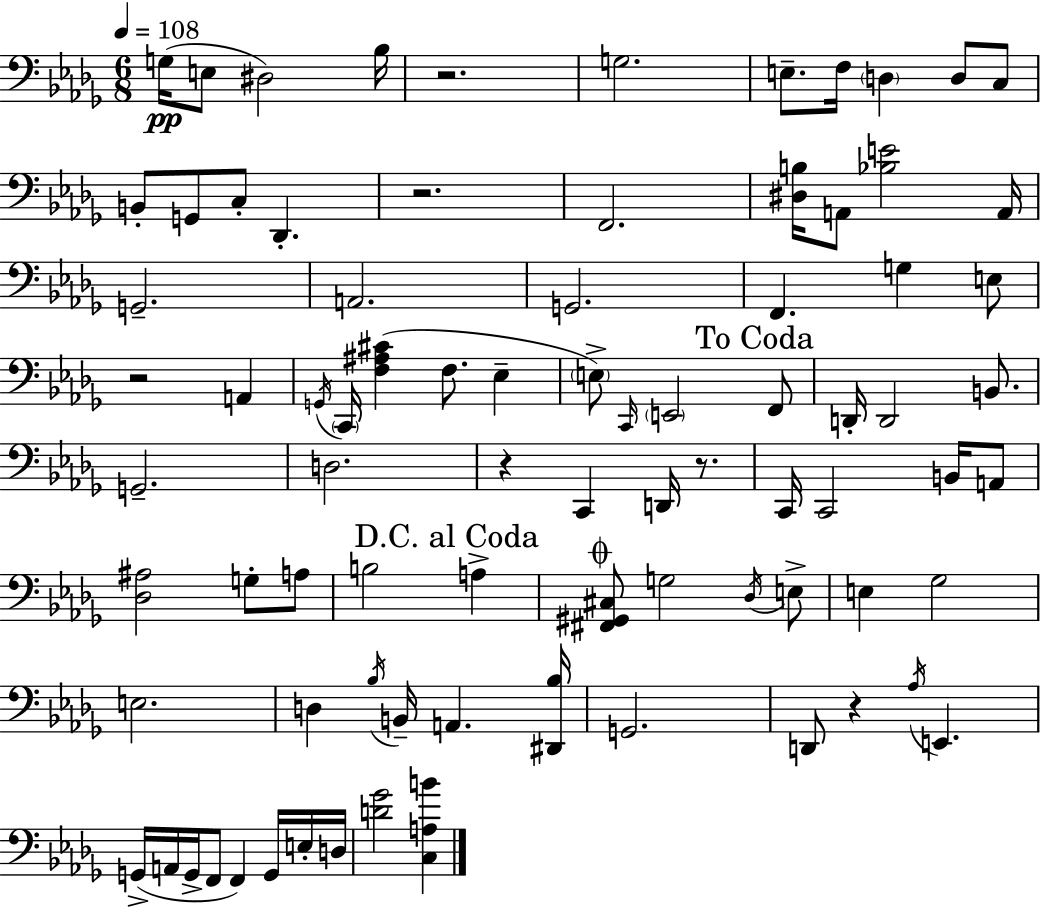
G3/s E3/e D#3/h Bb3/s R/h. G3/h. E3/e. F3/s D3/q D3/e C3/e B2/e G2/e C3/e Db2/q. R/h. F2/h. [D#3,B3]/s A2/e [Bb3,E4]/h A2/s G2/h. A2/h. G2/h. F2/q. G3/q E3/e R/h A2/q {G2/s} C2/s [F3,A#3,C#4]/q F3/e. Eb3/q E3/e {C2/s} E2/h F2/e D2/s D2/h B2/e. G2/h. D3/h. R/q C2/q D2/s R/e. C2/s C2/h B2/s A2/e [Db3,A#3]/h G3/e A3/e B3/h A3/q [F#2,G#2,C#3]/e G3/h {Db3/s} E3/e E3/q Gb3/h E3/h. D3/q {Bb3/s} B2/s A2/q. [D#2,Bb3]/s G2/h. D2/e R/q {Ab3/s} E2/q. G2/s A2/s G2/s F2/e F2/q G2/s E3/s D3/s [D4,Gb4]/h [C3,A3,B4]/q